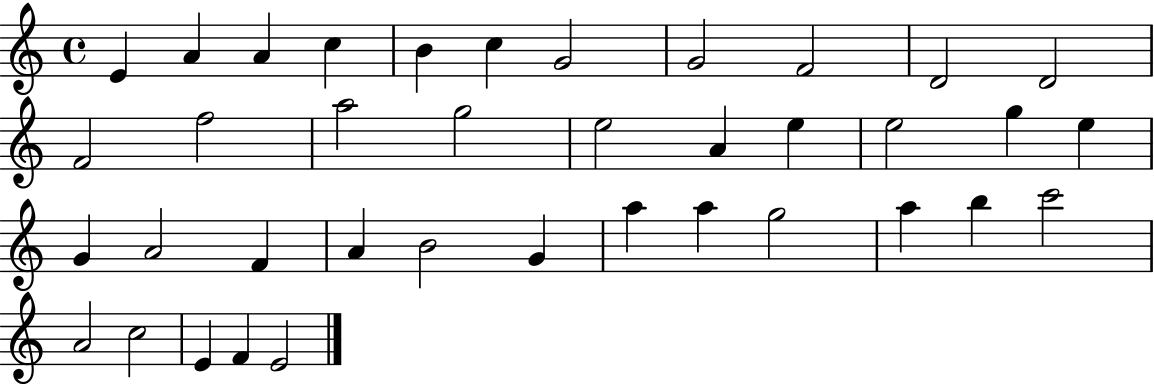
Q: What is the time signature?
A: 4/4